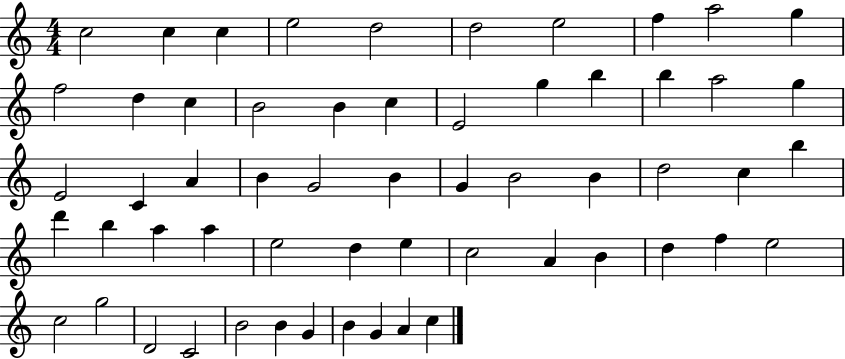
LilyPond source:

{
  \clef treble
  \numericTimeSignature
  \time 4/4
  \key c \major
  c''2 c''4 c''4 | e''2 d''2 | d''2 e''2 | f''4 a''2 g''4 | \break f''2 d''4 c''4 | b'2 b'4 c''4 | e'2 g''4 b''4 | b''4 a''2 g''4 | \break e'2 c'4 a'4 | b'4 g'2 b'4 | g'4 b'2 b'4 | d''2 c''4 b''4 | \break d'''4 b''4 a''4 a''4 | e''2 d''4 e''4 | c''2 a'4 b'4 | d''4 f''4 e''2 | \break c''2 g''2 | d'2 c'2 | b'2 b'4 g'4 | b'4 g'4 a'4 c''4 | \break \bar "|."
}